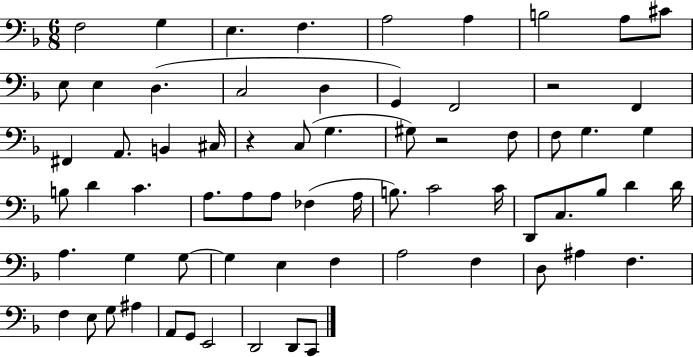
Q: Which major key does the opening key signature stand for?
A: F major